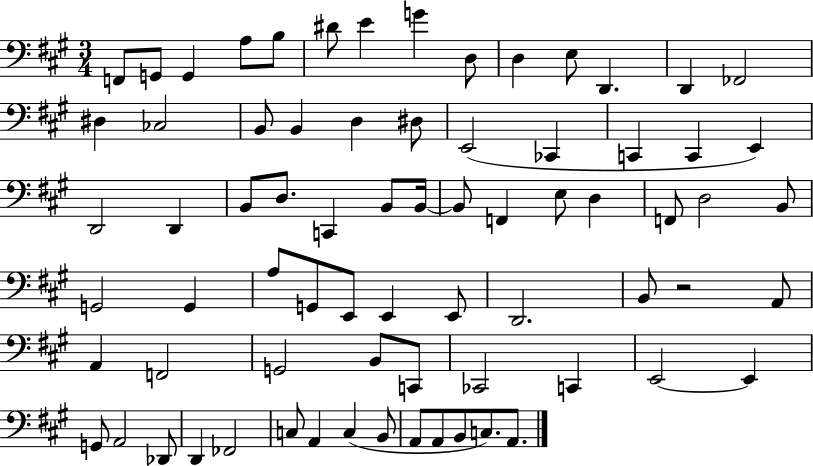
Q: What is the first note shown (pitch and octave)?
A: F2